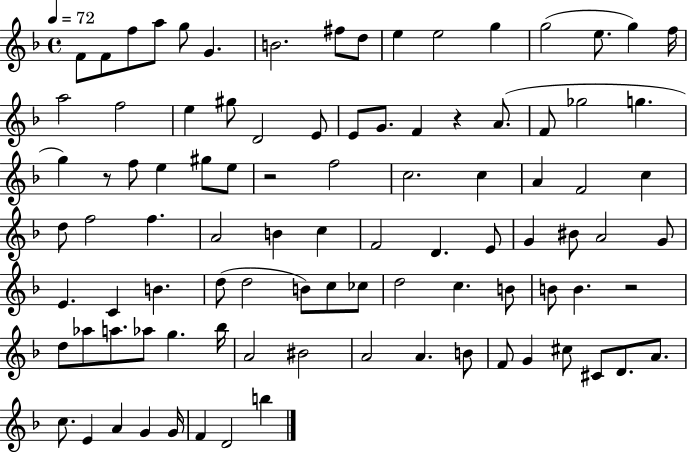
X:1
T:
M:C
L:1/8
Q:1/4=72
K:F
F F f a g G3 | =B6 ^f d | e2 e4 g2 | (g4 e3/2 g2) f/2 |
a4 f4 | e2 ^g D4 E | E G3/2 F2 z2 (A3/2 | F _g4 =g3 |
g2) z f e2 ^g e | z4 f4 | c6 c2 | A2 F4 c2 |
d f4 f3 | A4 =B2 c2 | F4 D3 E | G2 ^B A4 G |
E3 C2 =B3 | (d d4 =B) c _c | d4 c3 =B | =B =B3 z4 |
d _a =a3/2 _a g3 b/2 | A4 ^B4 | A4 A3 =B | F G2 ^c ^C D3/2 A3/2 |
c3/2 E2 A2 G2 G/2 | F2 D4 =b2 |]